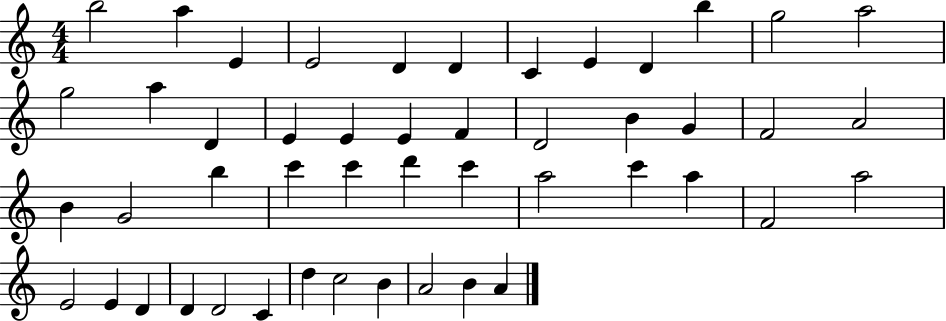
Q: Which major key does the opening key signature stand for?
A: C major